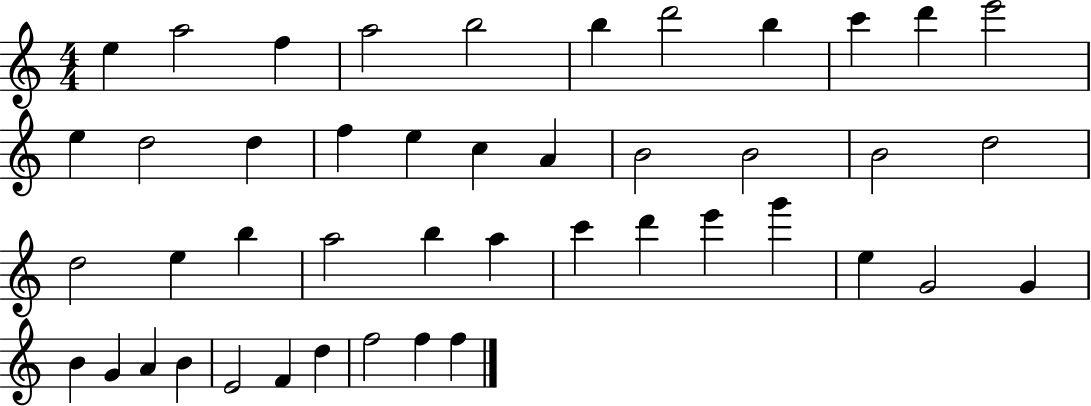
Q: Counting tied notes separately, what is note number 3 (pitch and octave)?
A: F5